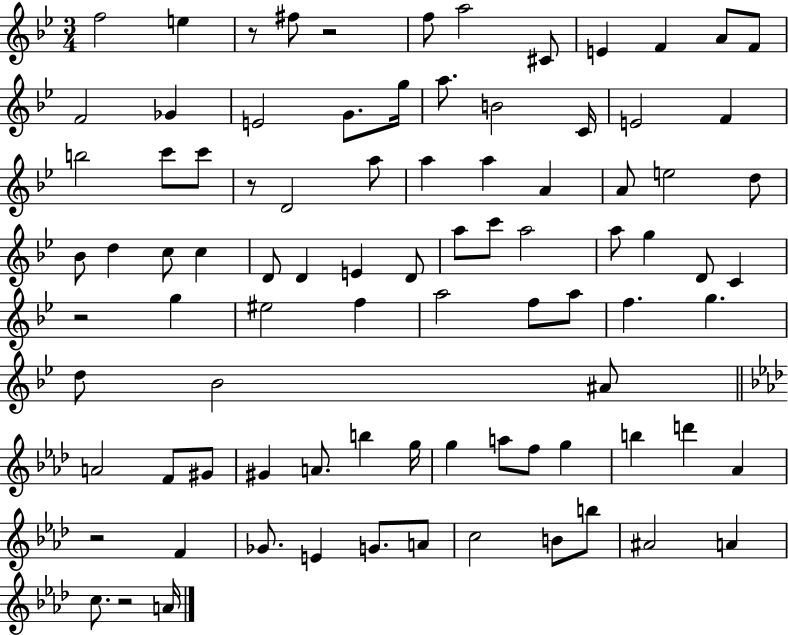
{
  \clef treble
  \numericTimeSignature
  \time 3/4
  \key bes \major
  f''2 e''4 | r8 fis''8 r2 | f''8 a''2 cis'8 | e'4 f'4 a'8 f'8 | \break f'2 ges'4 | e'2 g'8. g''16 | a''8. b'2 c'16 | e'2 f'4 | \break b''2 c'''8 c'''8 | r8 d'2 a''8 | a''4 a''4 a'4 | a'8 e''2 d''8 | \break bes'8 d''4 c''8 c''4 | d'8 d'4 e'4 d'8 | a''8 c'''8 a''2 | a''8 g''4 d'8 c'4 | \break r2 g''4 | eis''2 f''4 | a''2 f''8 a''8 | f''4. g''4. | \break d''8 bes'2 ais'8 | \bar "||" \break \key f \minor a'2 f'8 gis'8 | gis'4 a'8. b''4 g''16 | g''4 a''8 f''8 g''4 | b''4 d'''4 aes'4 | \break r2 f'4 | ges'8. e'4 g'8. a'8 | c''2 b'8 b''8 | ais'2 a'4 | \break c''8. r2 a'16 | \bar "|."
}